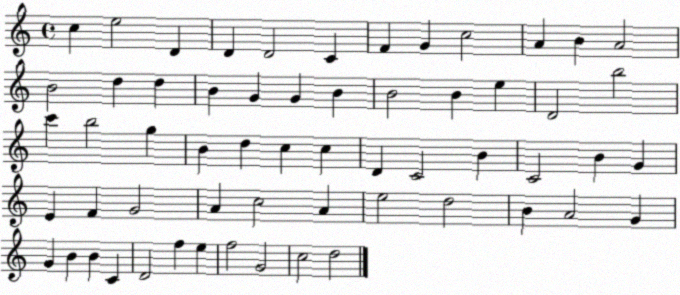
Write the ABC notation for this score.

X:1
T:
M:C
L:1/8
K:C
c2 e4 D2 | D2 D4 C2 | F2 G2 c4 | A2 B2 A4 |
B4 d2 d2 | B2 G2 G2 B2 | B4 B2 e2 | D4 b4 |
c'2 b4 g2 | B2 d2 c2 c2 | D2 C4 B2 | C4 B2 G2 |
E2 F2 G4 | A2 c4 A2 | e4 d4 | B2 A4 G2 |
G2 B2 B2 C2 | D4 f2 e2 | f4 G4 | c4 d4 |]